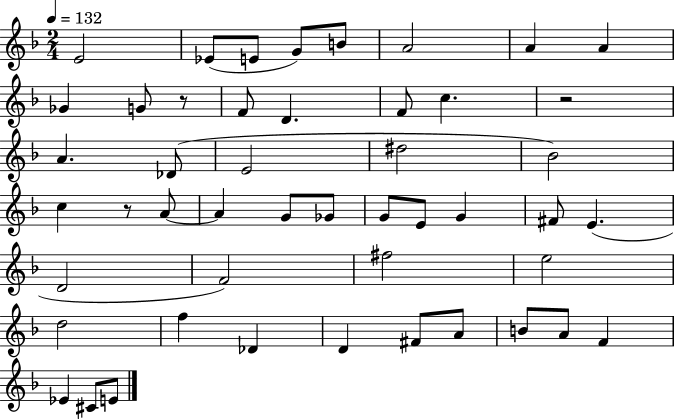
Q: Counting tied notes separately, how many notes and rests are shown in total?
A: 48